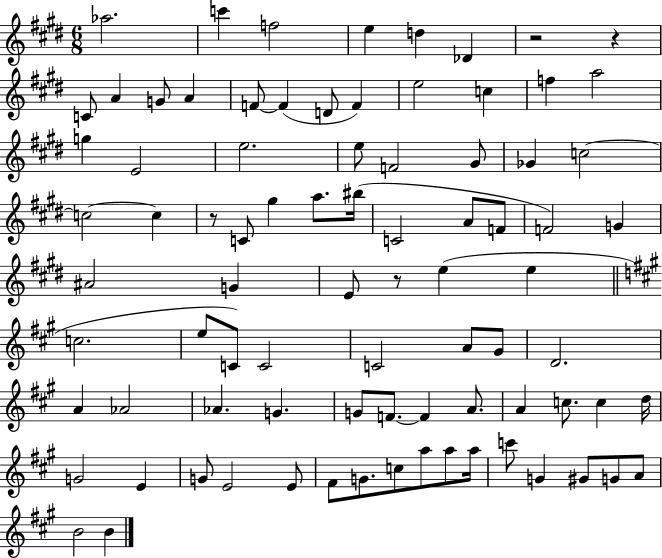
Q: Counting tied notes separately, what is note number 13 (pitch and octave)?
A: D4